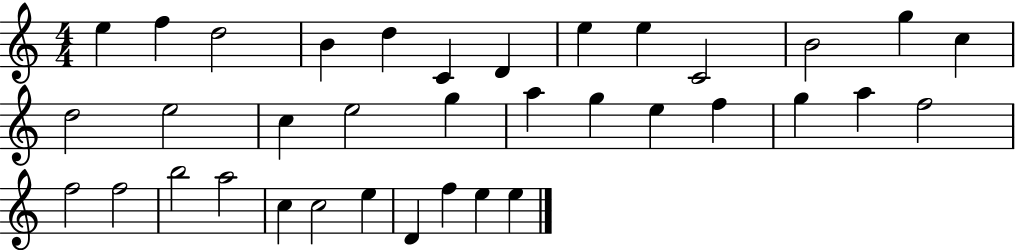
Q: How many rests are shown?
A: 0